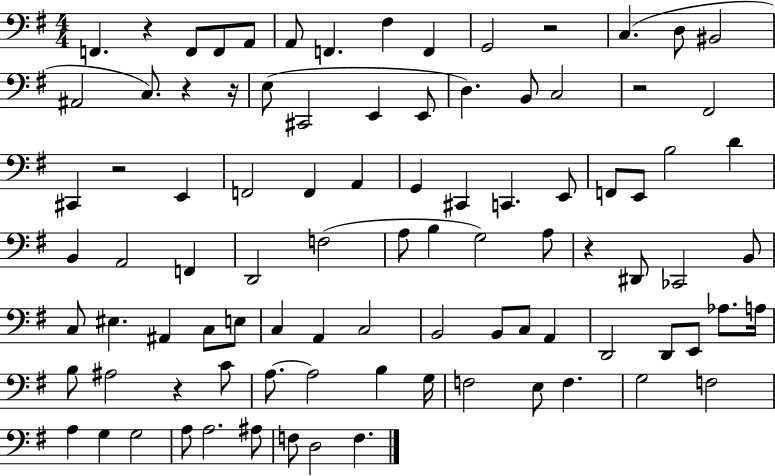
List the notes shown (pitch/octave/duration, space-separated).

F2/q. R/q F2/e F2/e A2/e A2/e F2/q. F#3/q F2/q G2/h R/h C3/q. D3/e B#2/h A#2/h C3/e. R/q R/s E3/e C#2/h E2/q E2/e D3/q. B2/e C3/h R/h F#2/h C#2/q R/h E2/q F2/h F2/q A2/q G2/q C#2/q C2/q. E2/e F2/e E2/e B3/h D4/q B2/q A2/h F2/q D2/h F3/h A3/e B3/q G3/h A3/e R/q D#2/e Cb2/h B2/e C3/e E#3/q. A#2/q C3/e E3/e C3/q A2/q C3/h B2/h B2/e C3/e A2/q D2/h D2/e E2/e Ab3/e. A3/s B3/e A#3/h R/q C4/e A3/e. A3/h B3/q G3/s F3/h E3/e F3/q. G3/h F3/h A3/q G3/q G3/h A3/e A3/h. A#3/e F3/e D3/h F3/q.